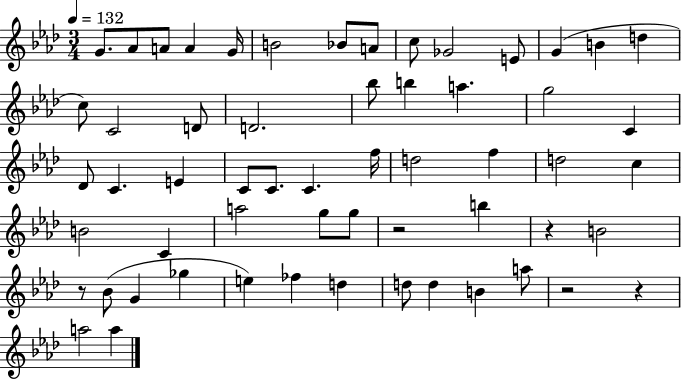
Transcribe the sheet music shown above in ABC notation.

X:1
T:
M:3/4
L:1/8
Q:1/4=132
K:Ab
G3/2 A =A =A2 G/2 | =B4 _B =A | c _G4 =E | (G2 =B2 =d2 |
c) C4 =D | =D6 | b =b2 =a3 | g4 C2 |
D C3 =E2 | C C3/2 C3 f/2 | =d4 f2 | =d4 c2 |
=B4 C2 | =a4 g g | z4 =b2 | z2 =B4 |
z (B G2 _g2 | =e2) _f2 =d2 | =d =d2 =B2 =a | z4 z2 |
=a4 =a2 |]